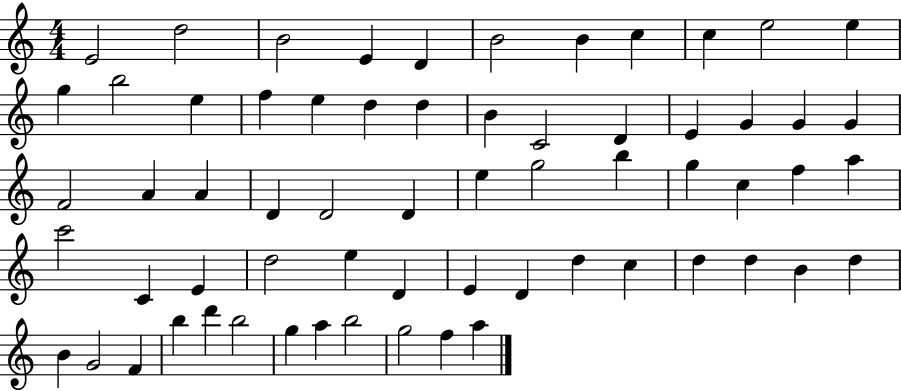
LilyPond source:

{
  \clef treble
  \numericTimeSignature
  \time 4/4
  \key c \major
  e'2 d''2 | b'2 e'4 d'4 | b'2 b'4 c''4 | c''4 e''2 e''4 | \break g''4 b''2 e''4 | f''4 e''4 d''4 d''4 | b'4 c'2 d'4 | e'4 g'4 g'4 g'4 | \break f'2 a'4 a'4 | d'4 d'2 d'4 | e''4 g''2 b''4 | g''4 c''4 f''4 a''4 | \break c'''2 c'4 e'4 | d''2 e''4 d'4 | e'4 d'4 d''4 c''4 | d''4 d''4 b'4 d''4 | \break b'4 g'2 f'4 | b''4 d'''4 b''2 | g''4 a''4 b''2 | g''2 f''4 a''4 | \break \bar "|."
}